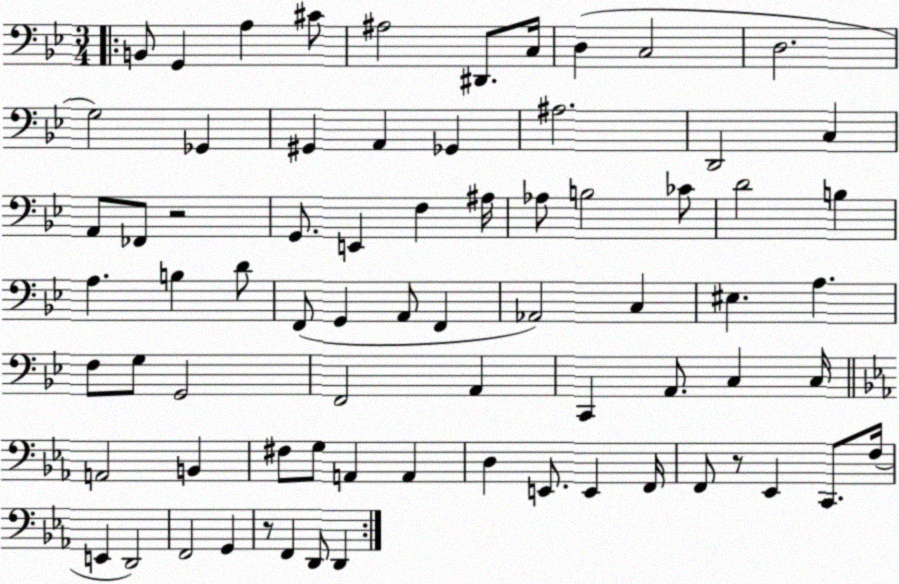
X:1
T:
M:3/4
L:1/8
K:Bb clef=bass
|: =B,, G,,2 A,2 ^C | ^A,4 ^D,,3/2 C,/2 | (D,2 C,4 | D,6 |
G,4) _G,,2 | ^G,,2 A,,2 _G,,2 | ^A,6 | D,,4 C,2 |
A,, _F,, z4 | G,,3/2 =E,,2 F,2 ^A,/2 | _A, =B,4 _C | D4 =B,2 |
A,3 =B,2 D | (F,, G,,2 A,, F,,2 | _A,,4) C,2 | ^E,3 A,3 |
F, G, G,,4 | F,,4 A,,2 | C,,2 A,,3/2 C,2 C,/2 ||
K:Cm clef=bass
=A,,4 =B,,2 | ^F, G, =A,,2 =A,,2 | D,2 =E,,3/2 =E,,2 F,,/2 | F,, z E,,2 C,,3/2 (F,/2 |
=E,,2 D,,4) | F,,4 G,,2 | z F,,2 D,, D,,2 :|